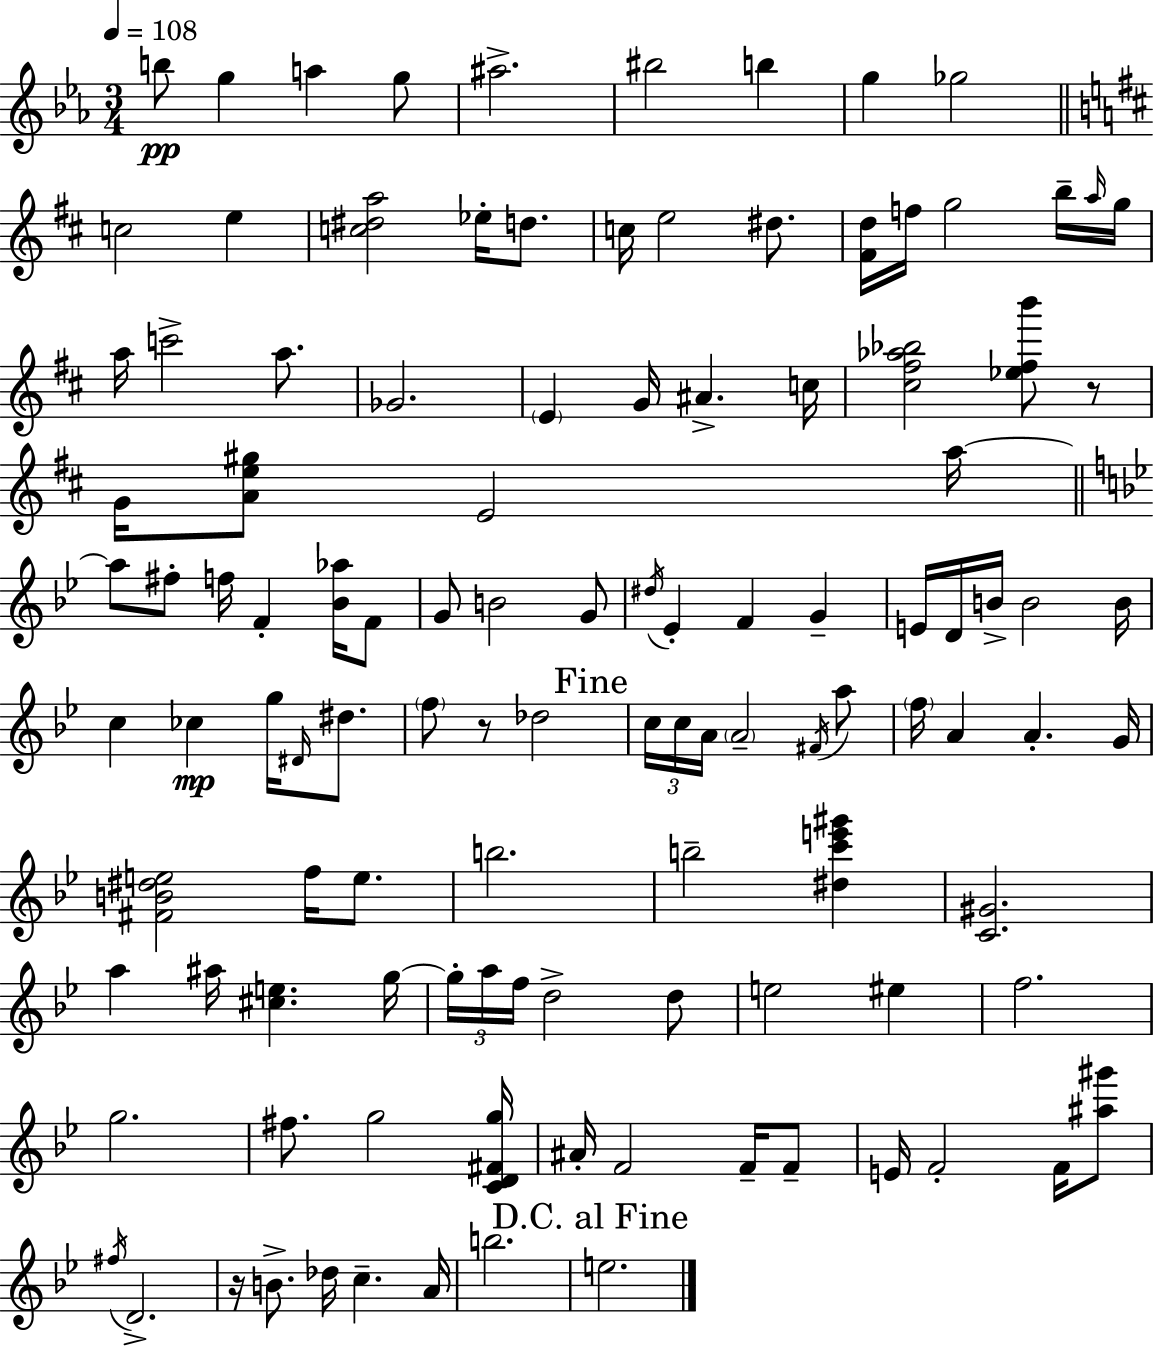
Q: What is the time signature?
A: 3/4